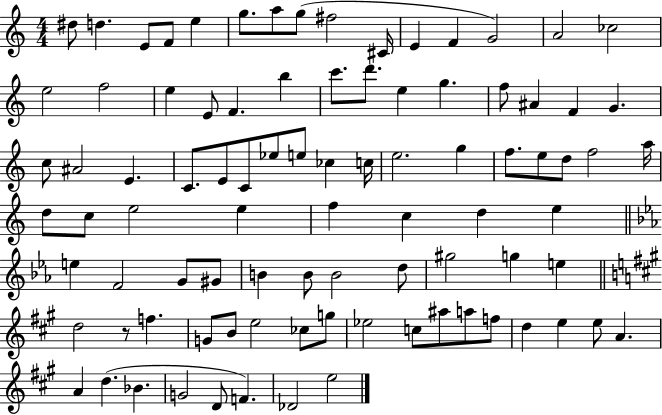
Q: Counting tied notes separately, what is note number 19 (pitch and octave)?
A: E4